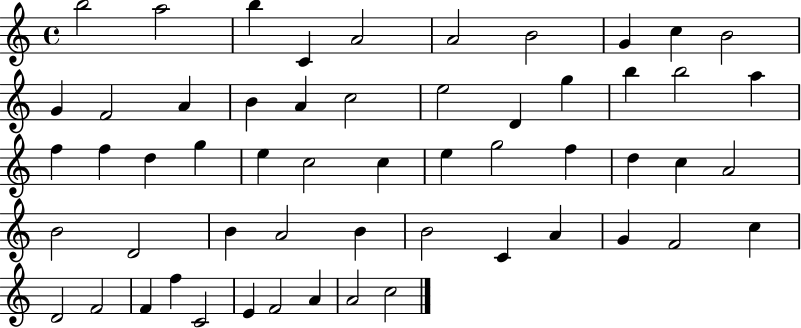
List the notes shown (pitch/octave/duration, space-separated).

B5/h A5/h B5/q C4/q A4/h A4/h B4/h G4/q C5/q B4/h G4/q F4/h A4/q B4/q A4/q C5/h E5/h D4/q G5/q B5/q B5/h A5/q F5/q F5/q D5/q G5/q E5/q C5/h C5/q E5/q G5/h F5/q D5/q C5/q A4/h B4/h D4/h B4/q A4/h B4/q B4/h C4/q A4/q G4/q F4/h C5/q D4/h F4/h F4/q F5/q C4/h E4/q F4/h A4/q A4/h C5/h